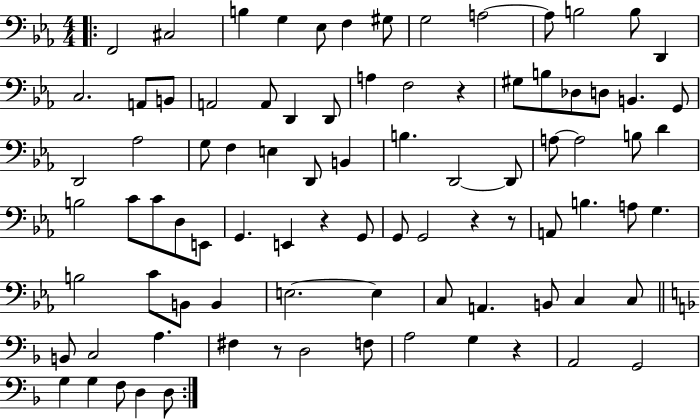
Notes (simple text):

F2/h C#3/h B3/q G3/q Eb3/e F3/q G#3/e G3/h A3/h A3/e B3/h B3/e D2/q C3/h. A2/e B2/e A2/h A2/e D2/q D2/e A3/q F3/h R/q G#3/e B3/e Db3/e D3/e B2/q. G2/e D2/h Ab3/h G3/e F3/q E3/q D2/e B2/q B3/q. D2/h D2/e A3/e A3/h B3/e D4/q B3/h C4/e C4/e D3/e E2/e G2/q. E2/q R/q G2/e G2/e G2/h R/q R/e A2/e B3/q. A3/e G3/q. B3/h C4/e B2/e B2/q E3/h. E3/q C3/e A2/q. B2/e C3/q C3/e B2/e C3/h A3/q. F#3/q R/e D3/h F3/e A3/h G3/q R/q A2/h G2/h G3/q G3/q F3/e D3/q D3/e